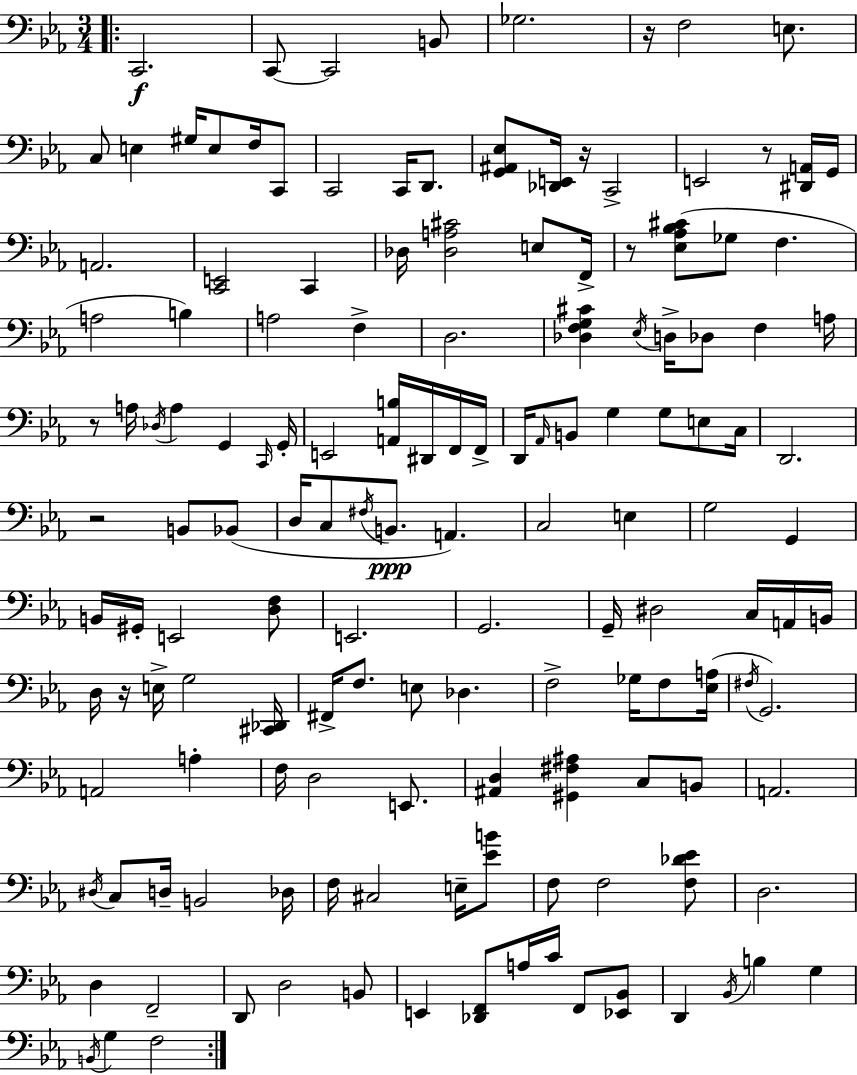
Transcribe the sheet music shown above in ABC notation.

X:1
T:
M:3/4
L:1/8
K:Cm clef=bass
|: !f!C,,6 | C,,- C,,4 =B,, | _G,6 | z/2 F,4 =E,3/2 |
C, =E,2 ^G,/2 =E, F,/2 C,, | C,,4 C,,/2 D,,3/2 | [G,,^A,,E,] [_D,,=E,,]/2 z/2 !accent!C,,4 | =E,,4 z [^D,,=A,,]/2 G,,/2 |
=A,,6 | [C,,=E,,]4 C,,2 | _D,/2 [_D,=A,^C]4 =E, !accent!F,,/2 | z ([E,A,B,^C] _G, F,3 |
=A,4 =B,2) | =A,4 !accent!F,2 | D,6 | [_D,F,G,^C]2 {/E,/2} !accent!=D,/2 _D, F,2 =A,/2 |
z =A,/2 {/_D,/2} =A,2 G,,2 {C,,/2} .G,,/2 | =E,,4 [=A,,=B,]/2 ^D,,/2 F,,/2 !accent!F,,/2 | D,,/2 {A,,/2} =B,, G,2 G, =E, C,/2 | D,,6 |
z4 =B,, (_B,, | D,/2 C, {/^F,/2} !ppp!=B,,3/2 =A,,3) | C,4 =E,2 | G,4 G,,2 |
=B,,/2 .^G,,/2 =E,,4 [D,F,] | =E,,6 | G,,6 | !tenuto!G,,/2 ^D,4 C,/2 =A,,/2 =B,,/2 |
D,/2 z/2 !accent!=E,/2 G,4 [^C,,_D,,]/2 | !accent!^F,,/2 =F,3/2 =E, _D,3 | !accent!F,4 _G,/2 F, ([E,=A,]/2 | {/^F,/2} G,,6) |
=A,,4 .=A,2 | F,/2 D,4 =E,,3/2 | [^A,,D,]2 [^G,,^F,^A,]2 C, =B,, | =A,,6 |
{/^D,/2} C, !tenuto!=D,/2 =B,,4 _D,/2 | F,/2 ^C,4 !tenuto!=E,/2 [_E=B] | F, F,4 [F,_DE] | D,6 |
D,2 !tenuto!F,,4 | D,, D,4 =B,, | =E,,2 [_D,,F,,] =A,/2 C/2 F,, [_E,,B,,] | D,,2 {/B,,/2} =B,2 G,2 |
{/=B,,/2} G,2 F,4 :|